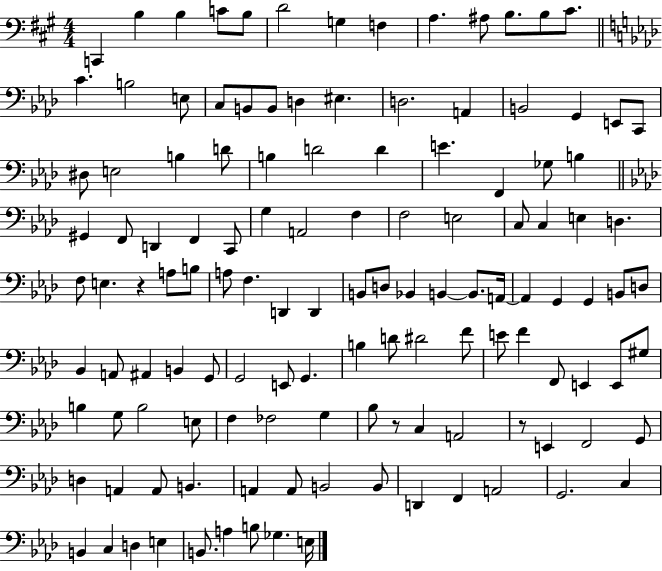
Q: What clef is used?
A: bass